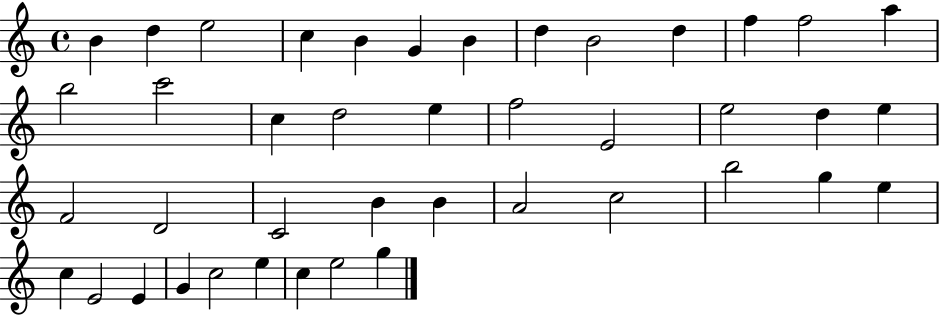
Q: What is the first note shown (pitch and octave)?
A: B4